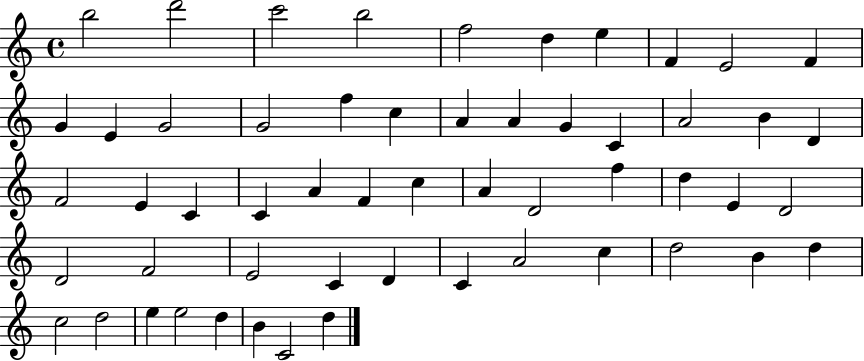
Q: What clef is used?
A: treble